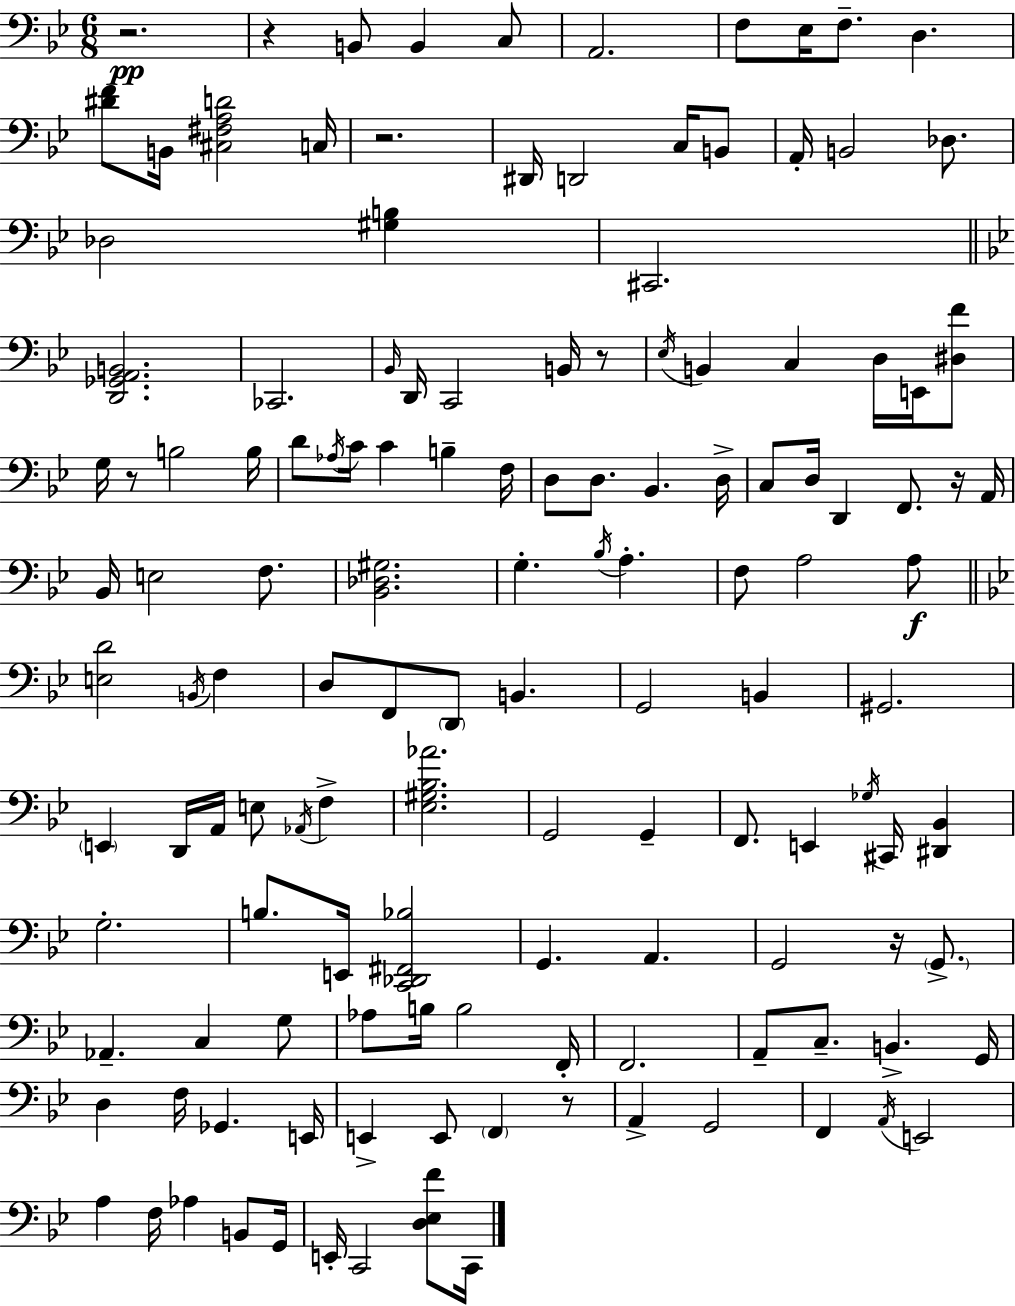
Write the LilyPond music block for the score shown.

{
  \clef bass
  \numericTimeSignature
  \time 6/8
  \key g \minor
  r2.\pp | r4 b,8 b,4 c8 | a,2. | f8 ees16 f8.-- d4. | \break <dis' f'>8 b,16 <cis fis a d'>2 c16 | r2. | dis,16 d,2 c16 b,8 | a,16-. b,2 des8. | \break des2 <gis b>4 | cis,2. | \bar "||" \break \key bes \major <d, ges, a, b,>2. | ces,2. | \grace { bes,16 } d,16 c,2 b,16 r8 | \acciaccatura { ees16 } b,4 c4 d16 e,16 <dis f'>8 | \break g16 r8 b2 b16 | d'8 \acciaccatura { aes16 } c'16 c'4 b4-- f16 | d8 d8. bes,4. d16-> | c8 d16 d,4 f,8. r16 a,16 | \break bes,16 e2 f8. | <bes, des gis>2. | g4.-. \acciaccatura { bes16 } a4.-. | f8 a2 a8\f | \break \bar "||" \break \key bes \major <e d'>2 \acciaccatura { b,16 } f4 | d8 f,8 \parenthesize d,8 b,4. | g,2 b,4 | gis,2. | \break \parenthesize e,4 d,16 a,16 e8 \acciaccatura { aes,16 } f4-> | <ees gis bes aes'>2. | g,2 g,4-- | f,8. e,4 \acciaccatura { ges16 } cis,16 <dis, bes,>4 | \break g2.-. | b8. e,16 <c, des, fis, bes>2 | g,4. a,4. | g,2 r16 \parenthesize g,8.-> | \break aes,4.-- c4 g8 | aes8 b16 b2 f,16-. | f,2. | a,8-- c8.-- b,4.-> g,16 | \break d4 f16 ges,4. e,16 | e,4-> e,8 \parenthesize f,4 r8 | a,4-> g,2 | f,4 \acciaccatura { a,16 } e,2 | \break a4 f16 aes4 b,8 g,16 | e,16-. c,2 <d ees f'>8 c,16 | \bar "|."
}